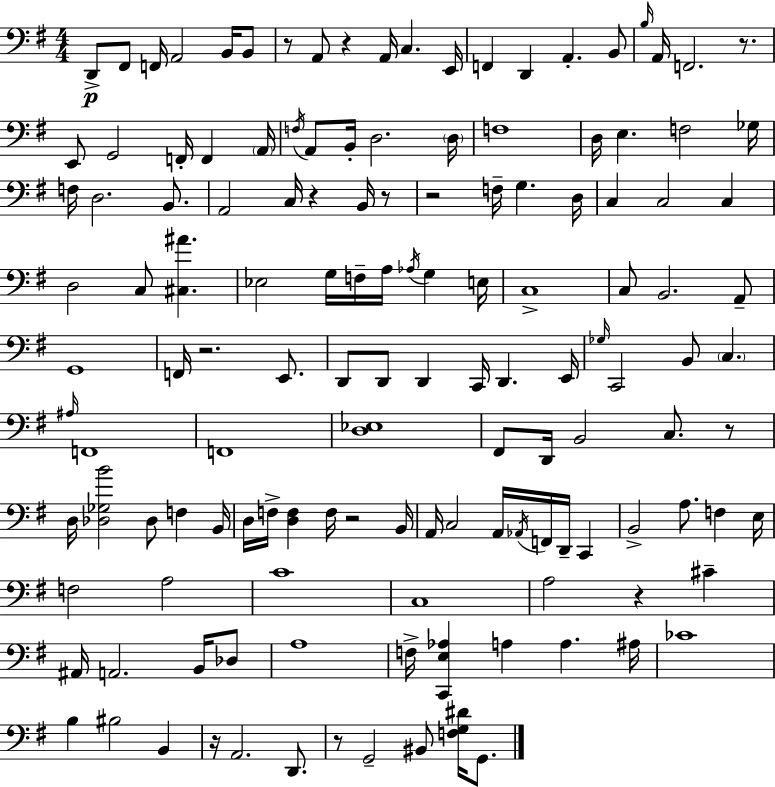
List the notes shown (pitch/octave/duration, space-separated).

D2/e F#2/e F2/s A2/h B2/s B2/e R/e A2/e R/q A2/s C3/q. E2/s F2/q D2/q A2/q. B2/e {B3/s} A2/s F2/h. R/e. E2/e G2/h F2/s F2/q A2/s {F3/s} A2/e B2/s D3/h. D3/s F3/w D3/s E3/q. F3/h Gb3/s F3/s D3/h. B2/e. A2/h C3/s R/q B2/s R/e R/h F3/s G3/q. D3/s C3/q C3/h C3/q D3/h C3/e [C#3,A#4]/q. Eb3/h G3/s F3/s A3/s {Ab3/s} G3/q E3/s C3/w C3/e B2/h. A2/e G2/w F2/s R/h. E2/e. D2/e D2/e D2/q C2/s D2/q. E2/s {Gb3/s} C2/h B2/e C3/q. {A#3/s} F2/w F2/w [D3,Eb3]/w F#2/e D2/s B2/h C3/e. R/e D3/s [Db3,Gb3,B4]/h Db3/e F3/q B2/s D3/s F3/s [D3,F3]/q F3/s R/h B2/s A2/s C3/h A2/s {Ab2/s} F2/s D2/s C2/q B2/h A3/e. F3/q E3/s F3/h A3/h C4/w C3/w A3/h R/q C#4/q A#2/s A2/h. B2/s Db3/e A3/w F3/s [C2,E3,Ab3]/q A3/q A3/q. A#3/s Cb4/w B3/q B#3/h B2/q R/s A2/h. D2/e. R/e G2/h B#2/e [F3,G3,D#4]/s G2/e.